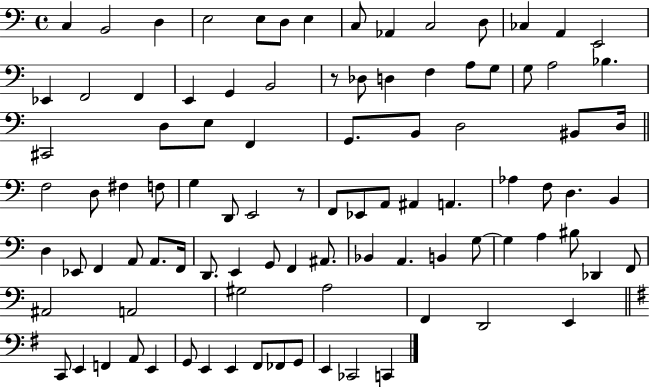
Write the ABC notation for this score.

X:1
T:
M:C
L:1/8
K:C clef=bass
C,2 B,,4 D,2 | E,4 E, D, E,2 | C, _A,,2 C,4 D, | _C,2 A,,2 E,,4 |
_E,,2 F,,4 F,,2 | E,,2 G,,2 B,,4 | z _D, =D,2 F,2 A, G, | G, A,4 _B,3 |
^C,,4 D, E, F,,2 | G,,3/2 B,, D,4 ^B,, D,/2 ||
K:Am clef=bass
F,4 D, ^F,2 =F, | G,2 D,, E,,4 z | F,, _E,, A,, ^A,,2 =A,,3 | _A,2 F, D,3 B,,2 |
D,2 _E,, F,,2 A,, A,,3/2 F,,/2 | D,,3/2 E,,2 G,, F,,2 ^A,,3/2 | _B,,2 A,,3 =B,,2 G,- | G,2 A,2 ^B, _D,,2 F,, |
^A,,4 =A,,4 | ^G,4 A,4 | F,,2 D,,4 E,,2 ||
K:G clef=bass
C,, E,,2 =F,,2 A,, E,,2 | G,, E,,2 E,,2 F,, _F,, G,, | E,,2 _C,,4 =C,,2 |]